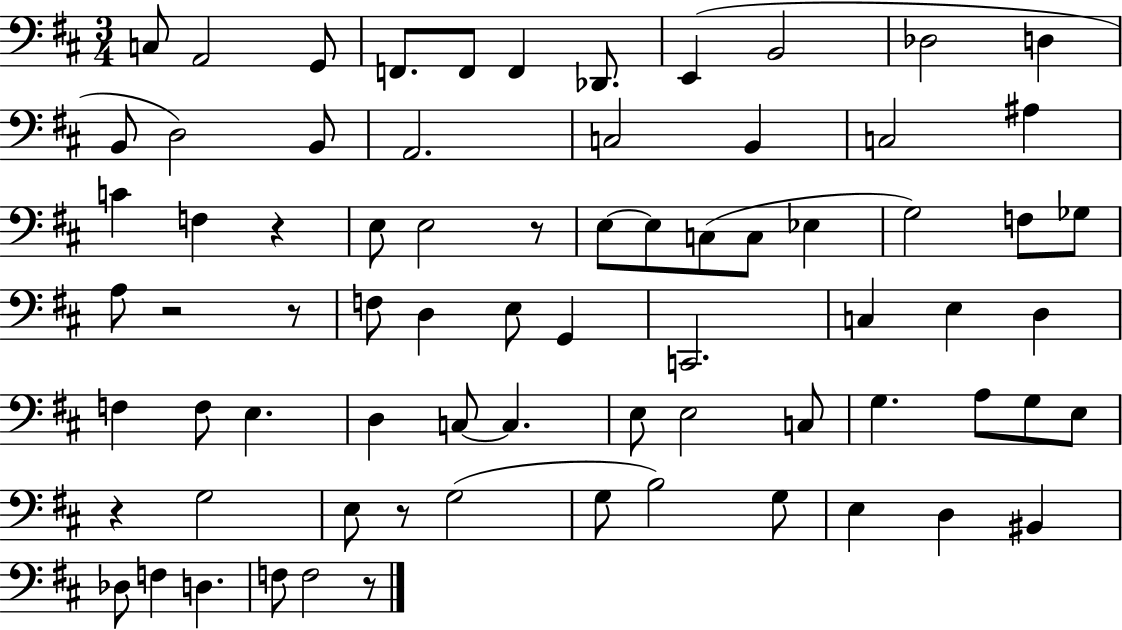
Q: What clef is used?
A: bass